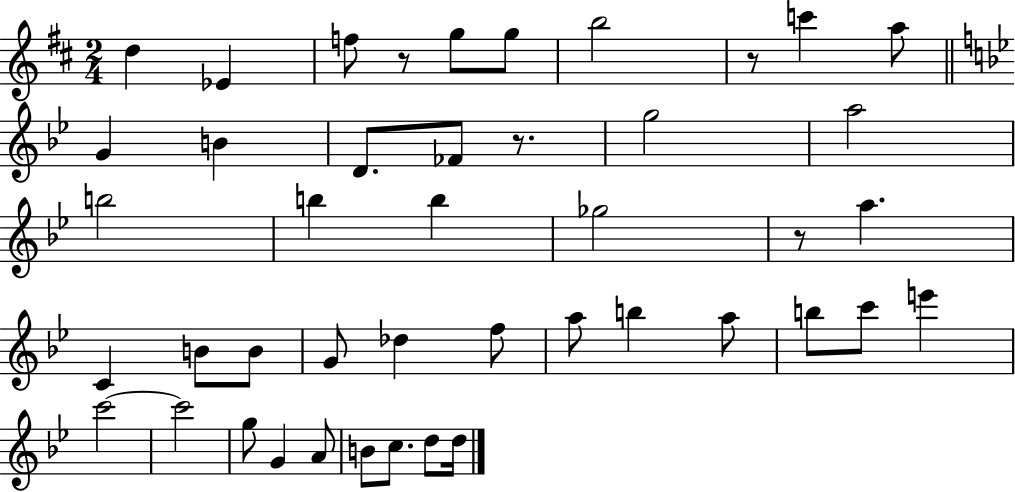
D5/q Eb4/q F5/e R/e G5/e G5/e B5/h R/e C6/q A5/e G4/q B4/q D4/e. Fb4/e R/e. G5/h A5/h B5/h B5/q B5/q Gb5/h R/e A5/q. C4/q B4/e B4/e G4/e Db5/q F5/e A5/e B5/q A5/e B5/e C6/e E6/q C6/h C6/h G5/e G4/q A4/e B4/e C5/e. D5/e D5/s